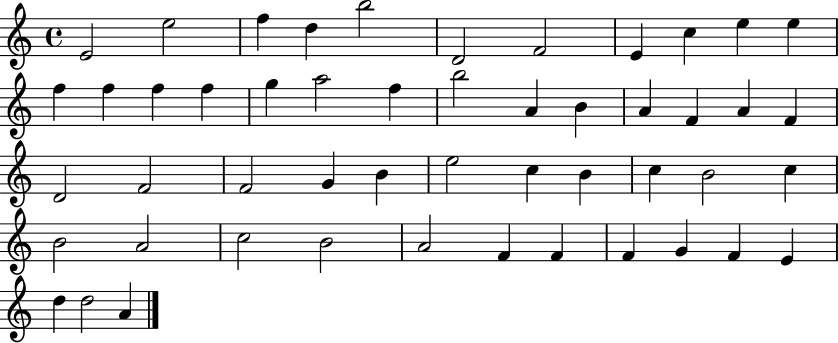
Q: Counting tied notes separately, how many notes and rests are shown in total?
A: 50